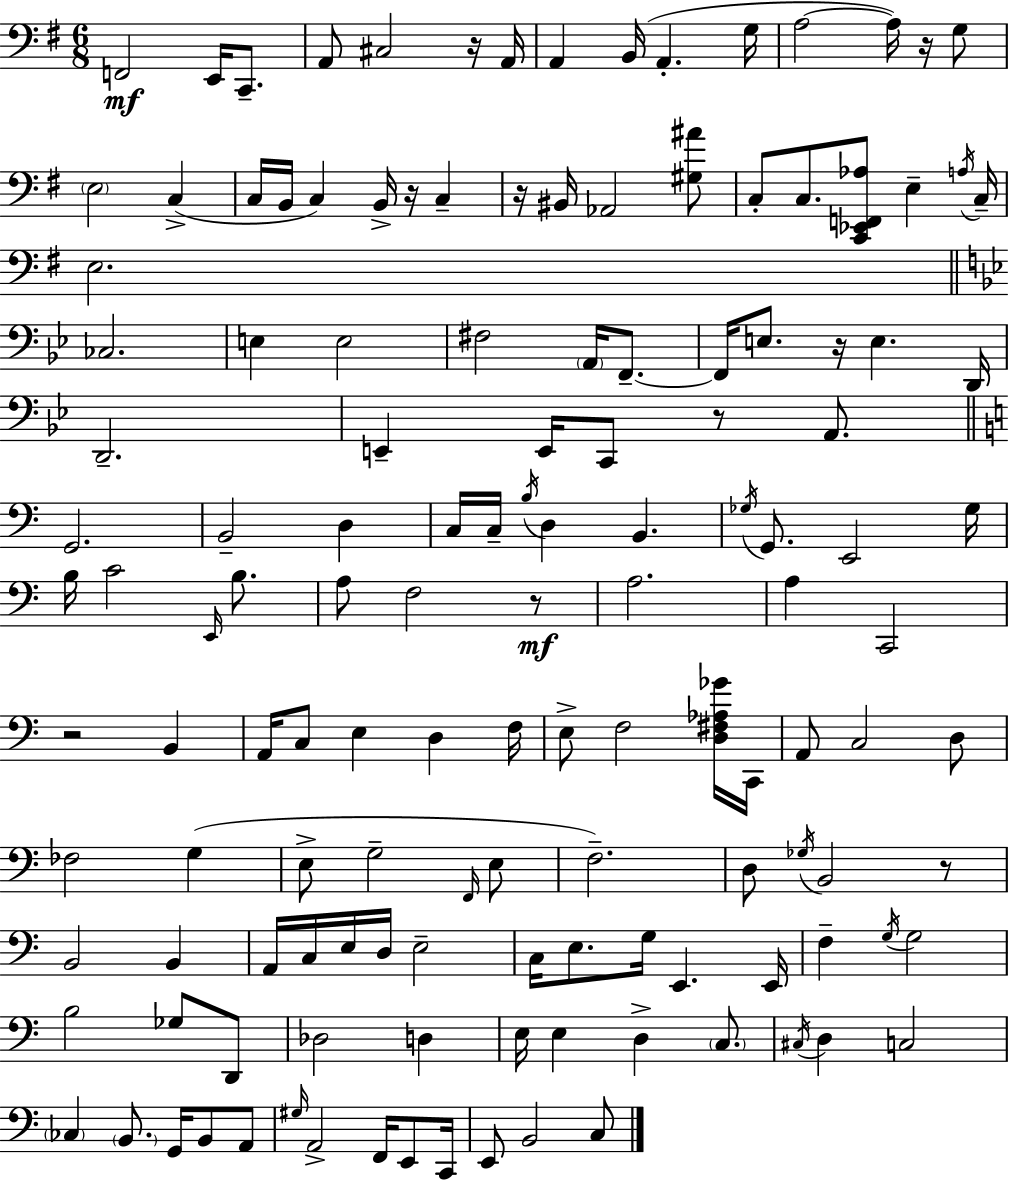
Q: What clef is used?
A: bass